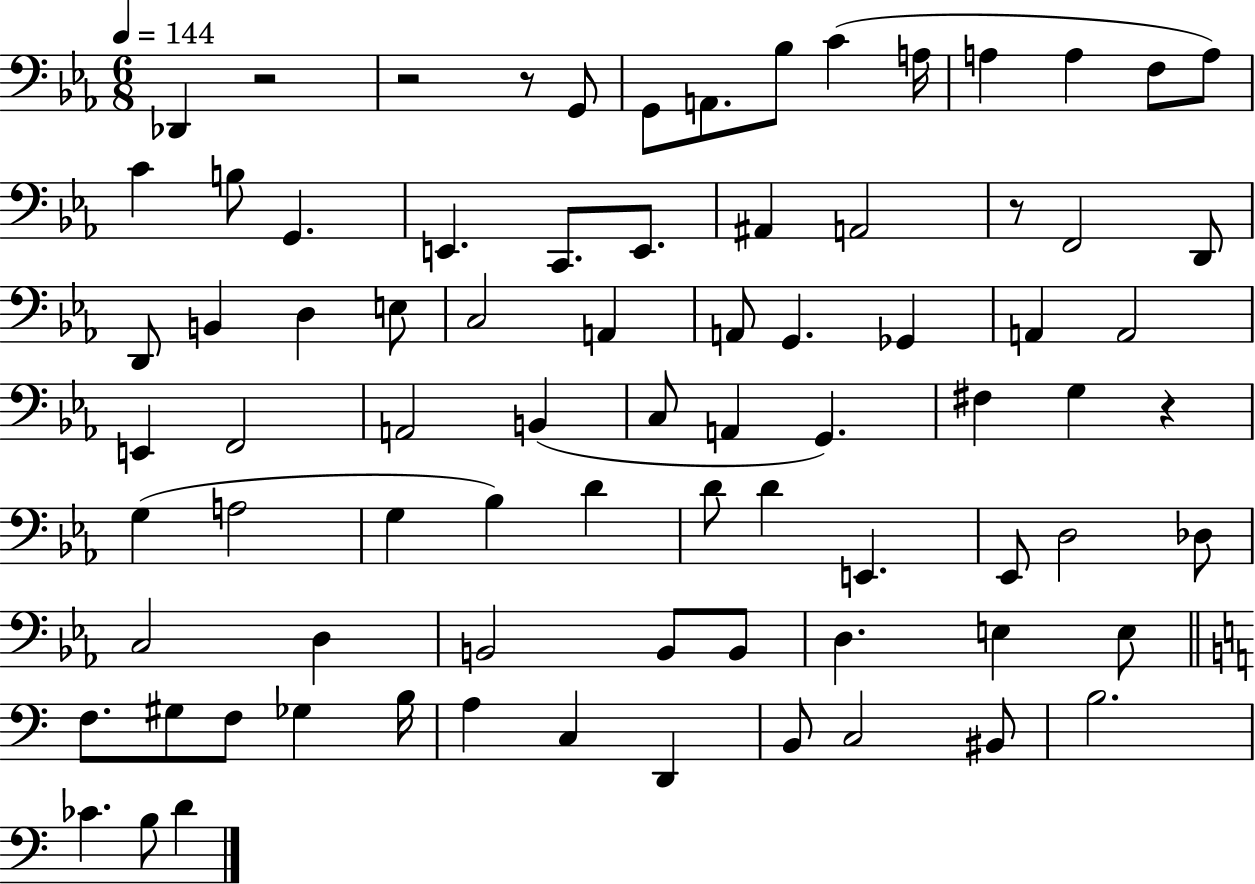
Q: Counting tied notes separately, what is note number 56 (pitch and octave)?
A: B2